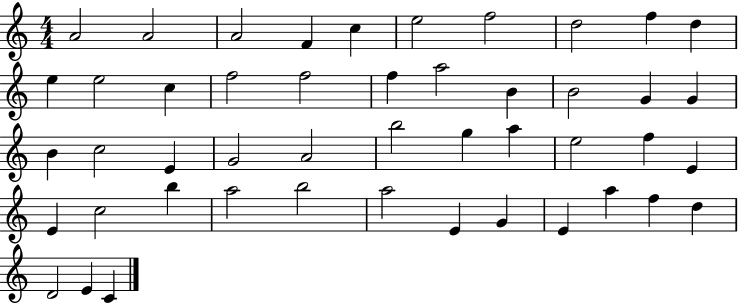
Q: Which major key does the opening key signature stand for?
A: C major